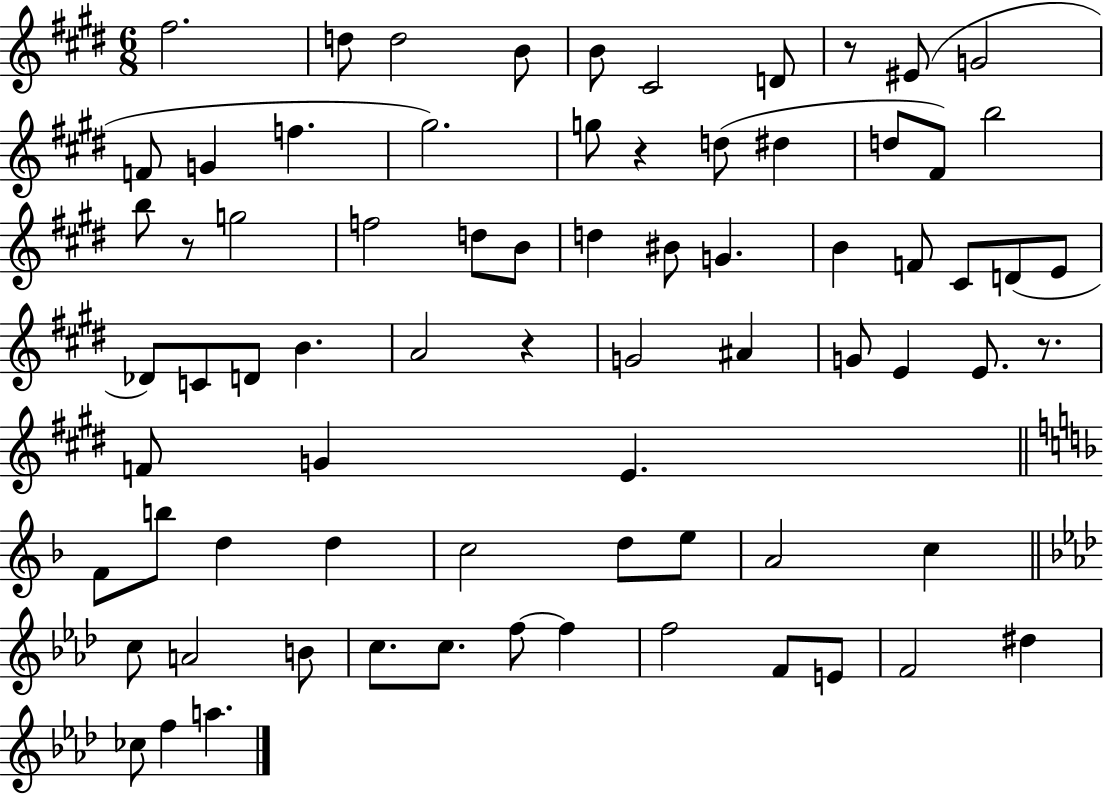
{
  \clef treble
  \numericTimeSignature
  \time 6/8
  \key e \major
  fis''2. | d''8 d''2 b'8 | b'8 cis'2 d'8 | r8 eis'8( g'2 | \break f'8 g'4 f''4. | gis''2.) | g''8 r4 d''8( dis''4 | d''8 fis'8) b''2 | \break b''8 r8 g''2 | f''2 d''8 b'8 | d''4 bis'8 g'4. | b'4 f'8 cis'8 d'8( e'8 | \break des'8) c'8 d'8 b'4. | a'2 r4 | g'2 ais'4 | g'8 e'4 e'8. r8. | \break f'8 g'4 e'4. | \bar "||" \break \key d \minor f'8 b''8 d''4 d''4 | c''2 d''8 e''8 | a'2 c''4 | \bar "||" \break \key aes \major c''8 a'2 b'8 | c''8. c''8. f''8~ f''4 | f''2 f'8 e'8 | f'2 dis''4 | \break ces''8 f''4 a''4. | \bar "|."
}